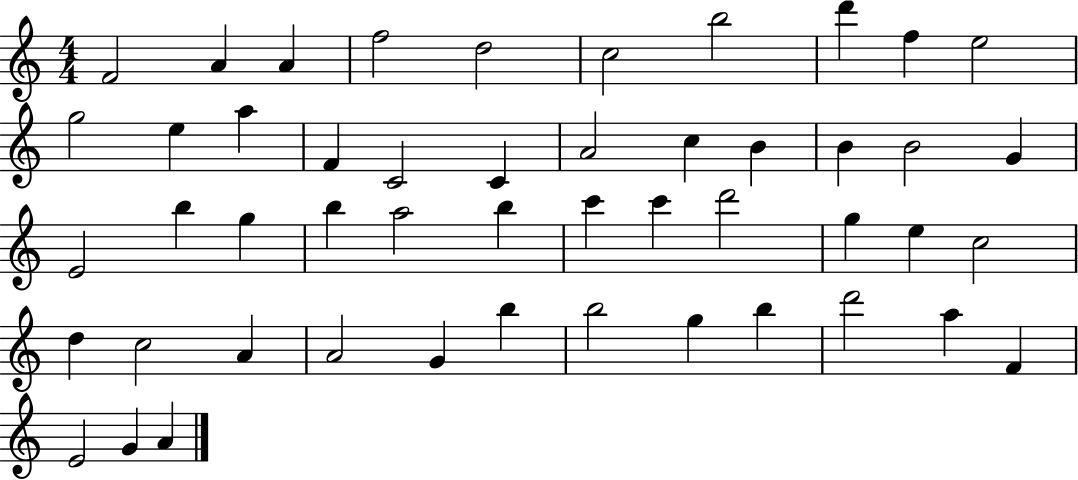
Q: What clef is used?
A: treble